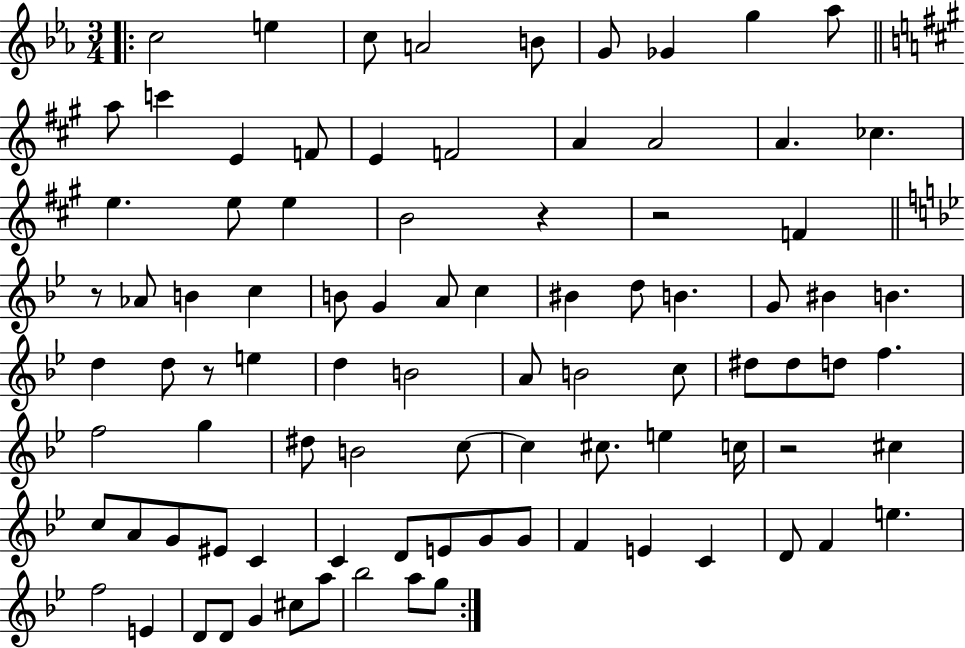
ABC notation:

X:1
T:
M:3/4
L:1/8
K:Eb
|: c4 =e2 | c =A4 =B | G _G2 =g2 a ||
K:A
a =c'2 E2 =F | E2 =F4 | A2 A4 | A3 _c3 |
e3 e e2 | B4 z2 | z4 =F2 ||
K:Bb
z _A =B2 c2 | =B G2 A c2 | ^B2 d =B3 | G ^B2 =B3 |
d2 d z =e2 | d2 =B4 | A =B4 c | ^d ^d =d f3 |
f4 g2 | ^d =B4 c- | c2 ^c3/2 =e2 =c/2 | z4 ^c2 |
c A G ^E C2 | C2 D =E G G | F2 =E2 C2 | D F2 =e3 |
f4 =E2 | D D G2 ^c a | b4 a g :|